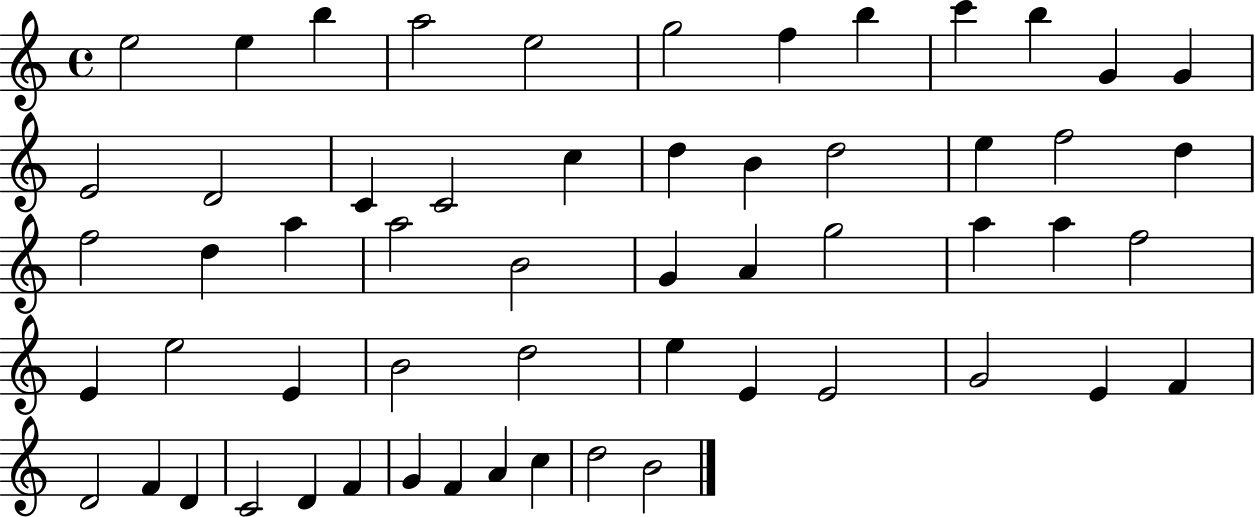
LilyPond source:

{
  \clef treble
  \time 4/4
  \defaultTimeSignature
  \key c \major
  e''2 e''4 b''4 | a''2 e''2 | g''2 f''4 b''4 | c'''4 b''4 g'4 g'4 | \break e'2 d'2 | c'4 c'2 c''4 | d''4 b'4 d''2 | e''4 f''2 d''4 | \break f''2 d''4 a''4 | a''2 b'2 | g'4 a'4 g''2 | a''4 a''4 f''2 | \break e'4 e''2 e'4 | b'2 d''2 | e''4 e'4 e'2 | g'2 e'4 f'4 | \break d'2 f'4 d'4 | c'2 d'4 f'4 | g'4 f'4 a'4 c''4 | d''2 b'2 | \break \bar "|."
}